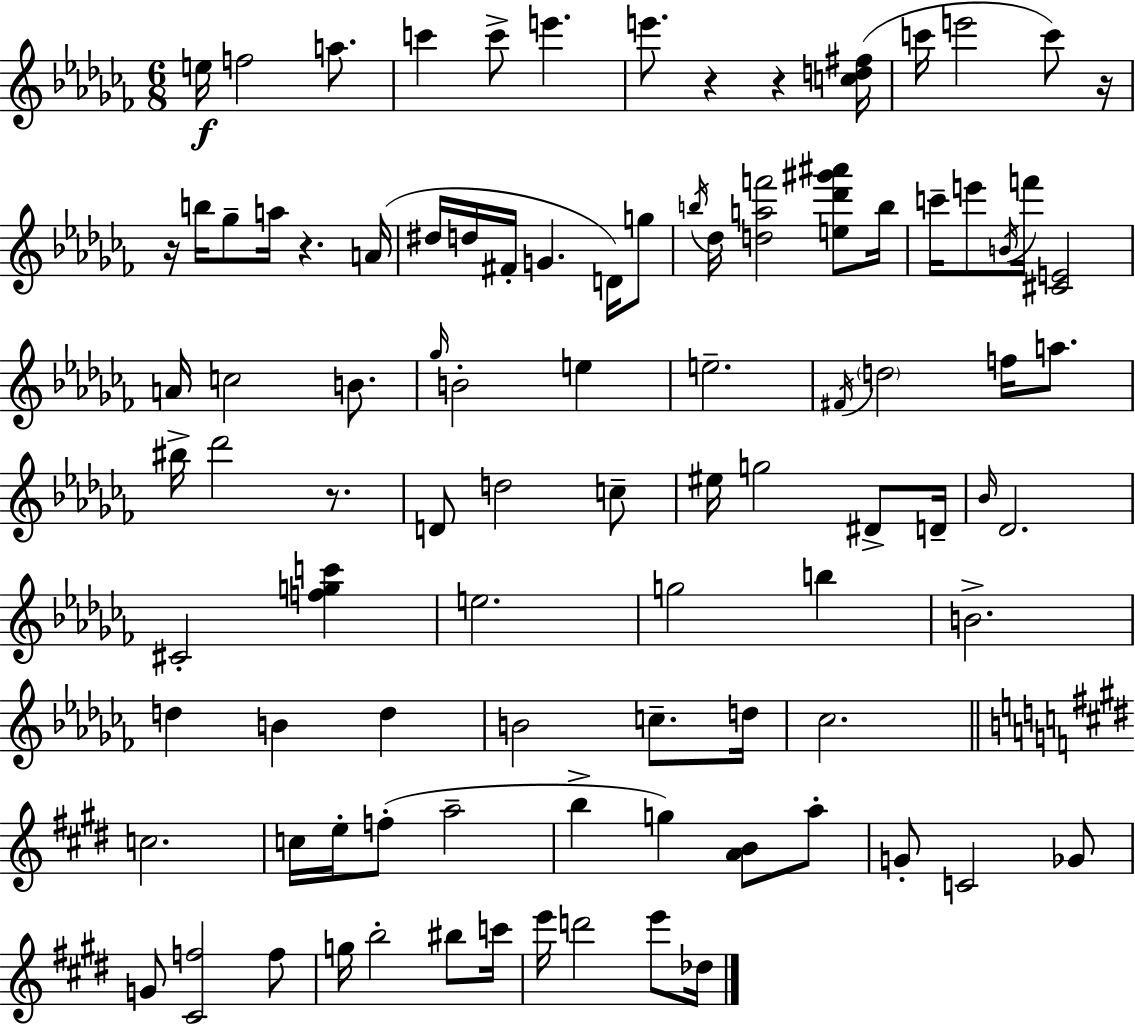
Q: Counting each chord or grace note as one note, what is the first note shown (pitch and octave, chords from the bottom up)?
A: E5